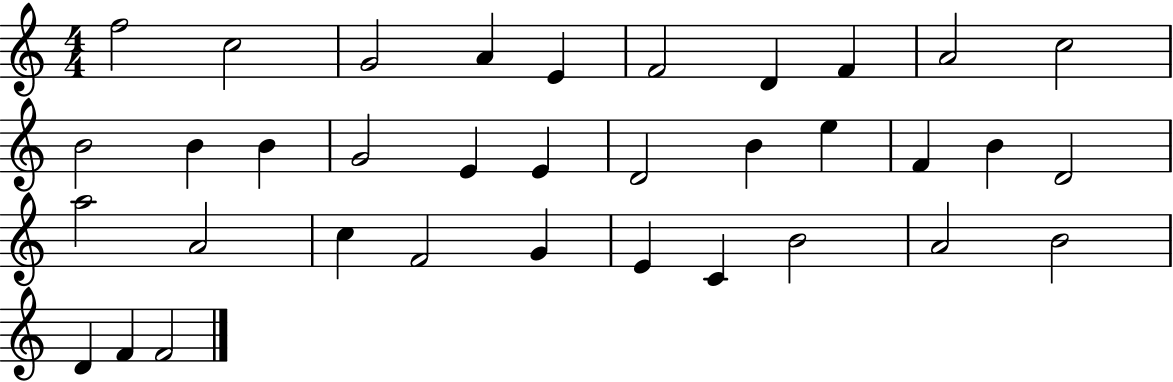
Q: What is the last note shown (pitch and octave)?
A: F4